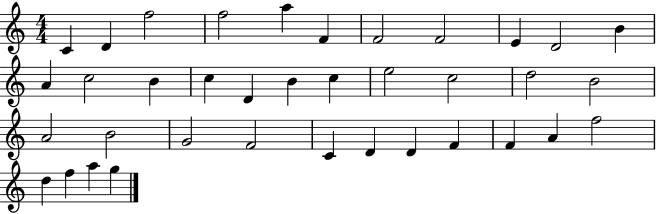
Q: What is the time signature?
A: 4/4